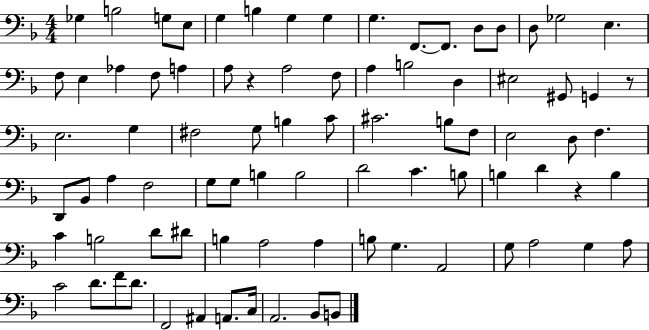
{
  \clef bass
  \numericTimeSignature
  \time 4/4
  \key f \major
  ges4 b2 g8 e8 | g4 b4 g4 g4 | g4. f,8.~ f,8. d8 d8 | d8 ges2 e4. | \break f8 e4 aes4 f8 a4 | a8 r4 a2 f8 | a4 b2 d4 | eis2 gis,8 g,4 r8 | \break e2. g4 | fis2 g8 b4 c'8 | cis'2. b8 f8 | e2 d8 f4. | \break d,8 bes,8 a4 f2 | g8 g8 b4 b2 | d'2 c'4. b8 | b4 d'4 r4 b4 | \break c'4 b2 d'8 dis'8 | b4 a2 a4 | b8 g4. a,2 | g8 a2 g4 a8 | \break c'2 d'8. f'8 d'8. | f,2 ais,4 a,8. c16 | a,2. bes,8 b,8 | \bar "|."
}